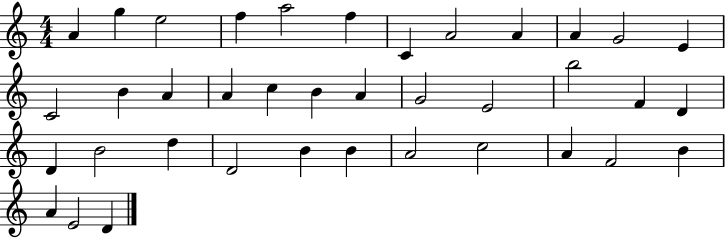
A4/q G5/q E5/h F5/q A5/h F5/q C4/q A4/h A4/q A4/q G4/h E4/q C4/h B4/q A4/q A4/q C5/q B4/q A4/q G4/h E4/h B5/h F4/q D4/q D4/q B4/h D5/q D4/h B4/q B4/q A4/h C5/h A4/q F4/h B4/q A4/q E4/h D4/q